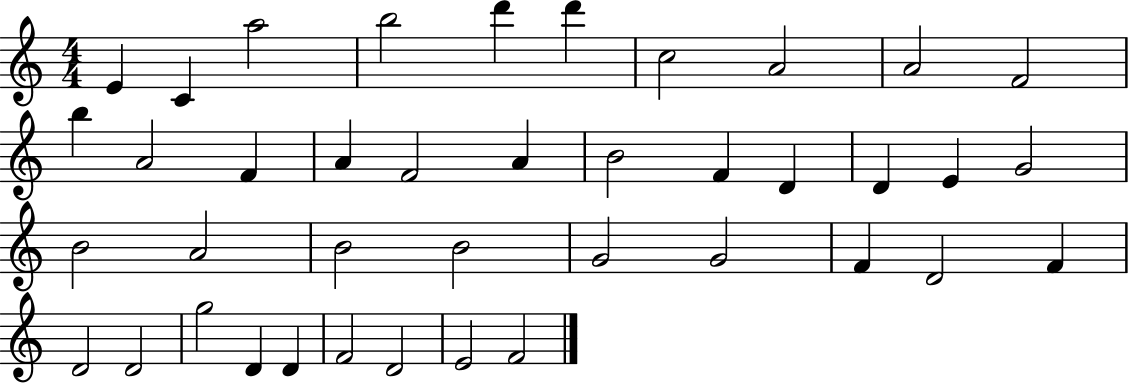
E4/q C4/q A5/h B5/h D6/q D6/q C5/h A4/h A4/h F4/h B5/q A4/h F4/q A4/q F4/h A4/q B4/h F4/q D4/q D4/q E4/q G4/h B4/h A4/h B4/h B4/h G4/h G4/h F4/q D4/h F4/q D4/h D4/h G5/h D4/q D4/q F4/h D4/h E4/h F4/h